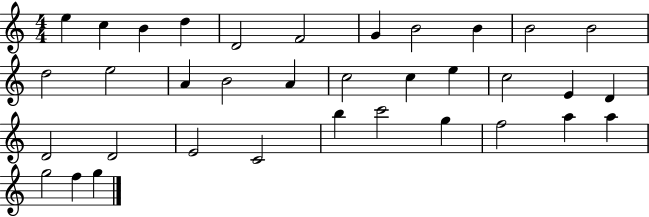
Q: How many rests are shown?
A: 0